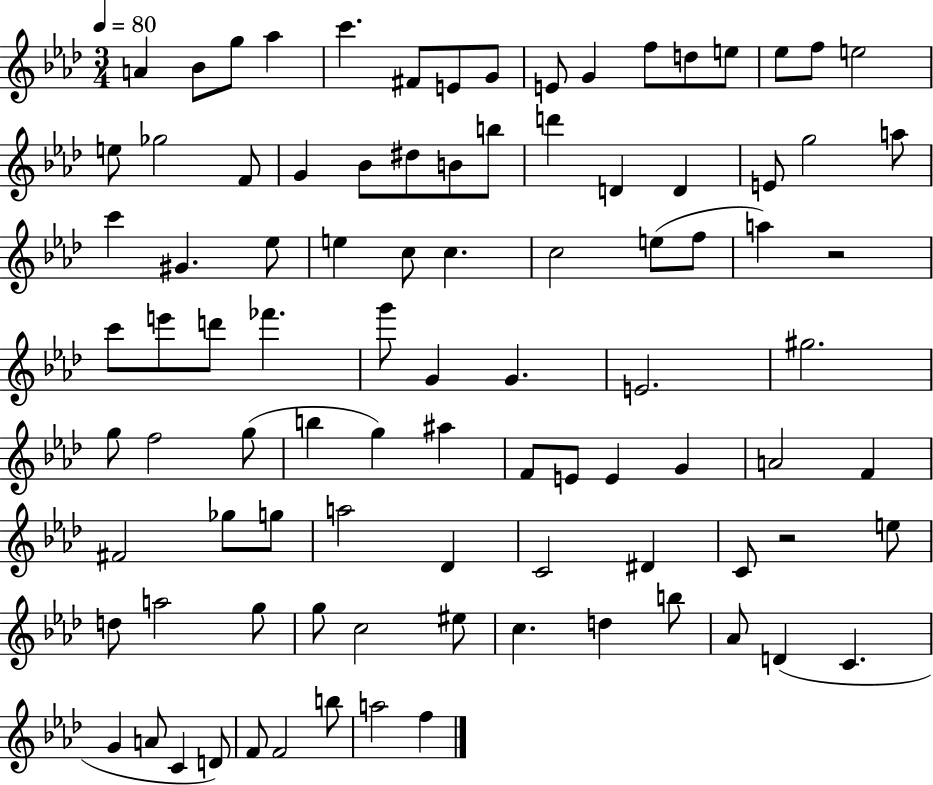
{
  \clef treble
  \numericTimeSignature
  \time 3/4
  \key aes \major
  \tempo 4 = 80
  a'4 bes'8 g''8 aes''4 | c'''4. fis'8 e'8 g'8 | e'8 g'4 f''8 d''8 e''8 | ees''8 f''8 e''2 | \break e''8 ges''2 f'8 | g'4 bes'8 dis''8 b'8 b''8 | d'''4 d'4 d'4 | e'8 g''2 a''8 | \break c'''4 gis'4. ees''8 | e''4 c''8 c''4. | c''2 e''8( f''8 | a''4) r2 | \break c'''8 e'''8 d'''8 fes'''4. | g'''8 g'4 g'4. | e'2. | gis''2. | \break g''8 f''2 g''8( | b''4 g''4) ais''4 | f'8 e'8 e'4 g'4 | a'2 f'4 | \break fis'2 ges''8 g''8 | a''2 des'4 | c'2 dis'4 | c'8 r2 e''8 | \break d''8 a''2 g''8 | g''8 c''2 eis''8 | c''4. d''4 b''8 | aes'8 d'4( c'4. | \break g'4 a'8 c'4 d'8) | f'8 f'2 b''8 | a''2 f''4 | \bar "|."
}